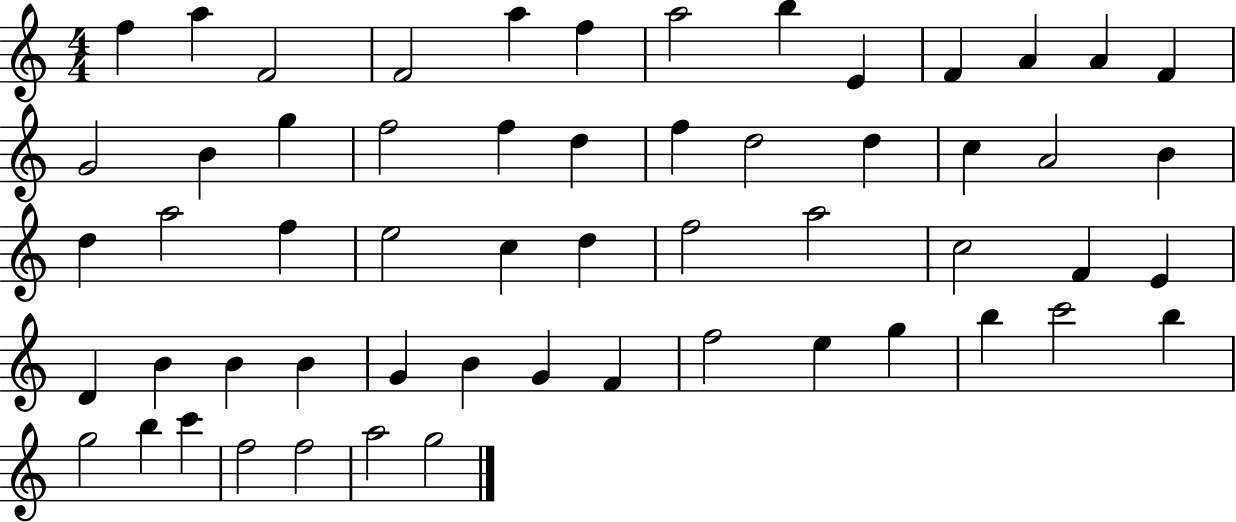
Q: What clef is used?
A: treble